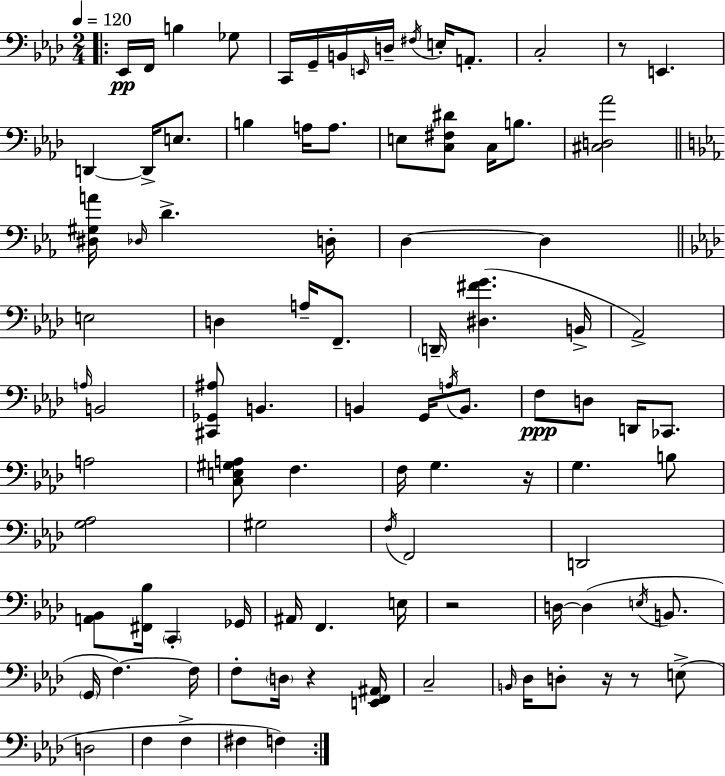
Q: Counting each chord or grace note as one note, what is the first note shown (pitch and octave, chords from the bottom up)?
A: Eb2